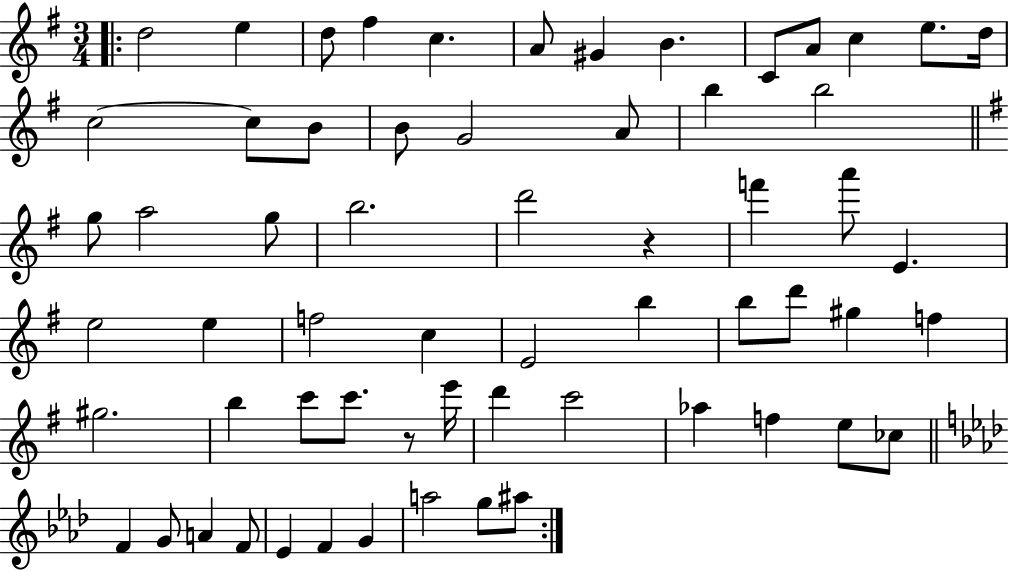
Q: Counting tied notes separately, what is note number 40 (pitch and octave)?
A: G#5